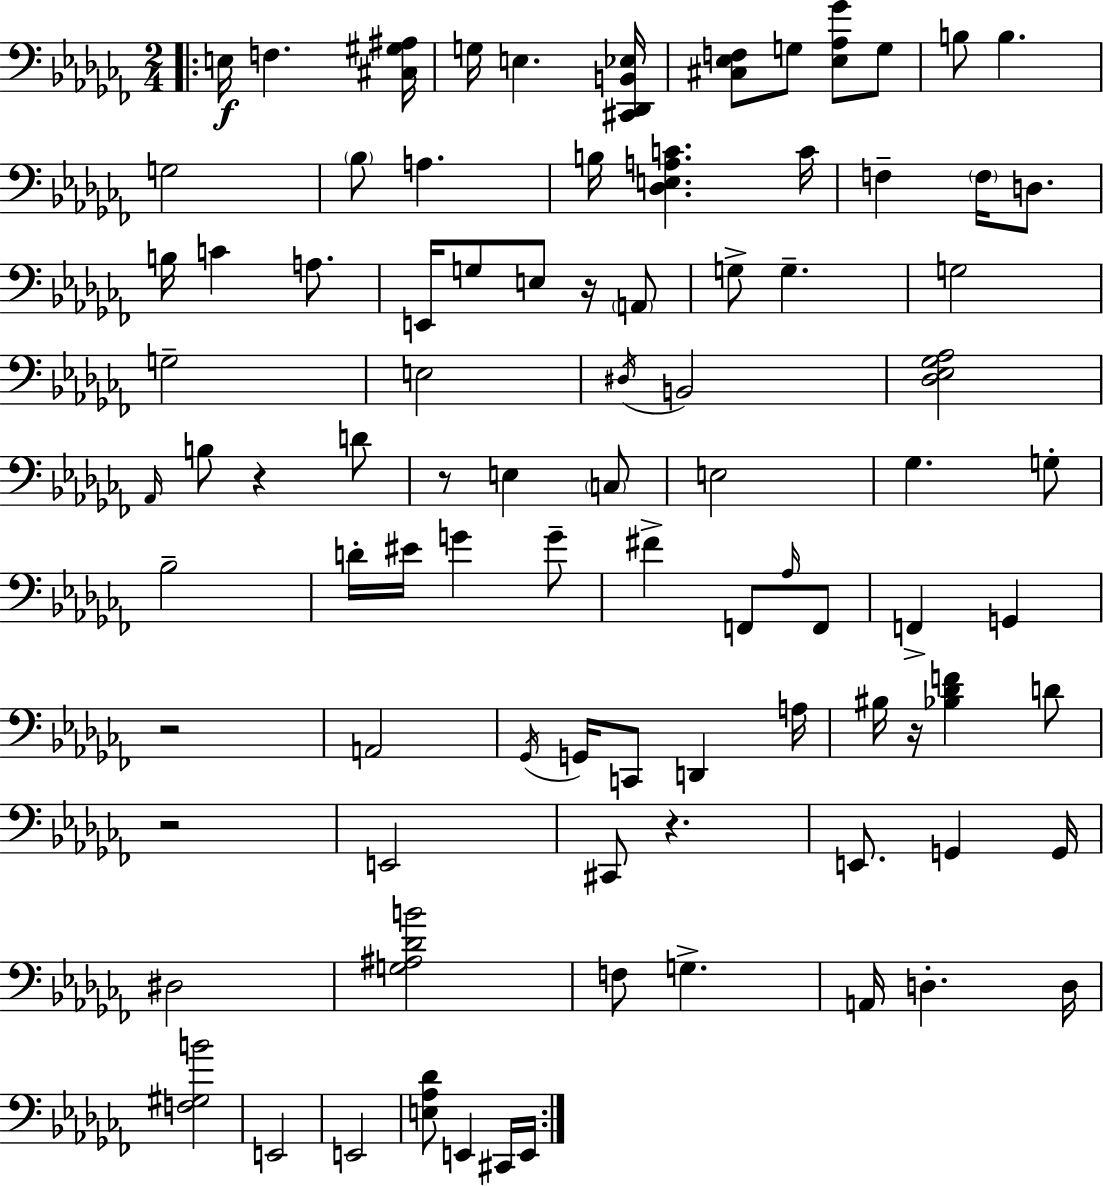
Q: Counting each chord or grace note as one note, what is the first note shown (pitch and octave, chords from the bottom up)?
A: E3